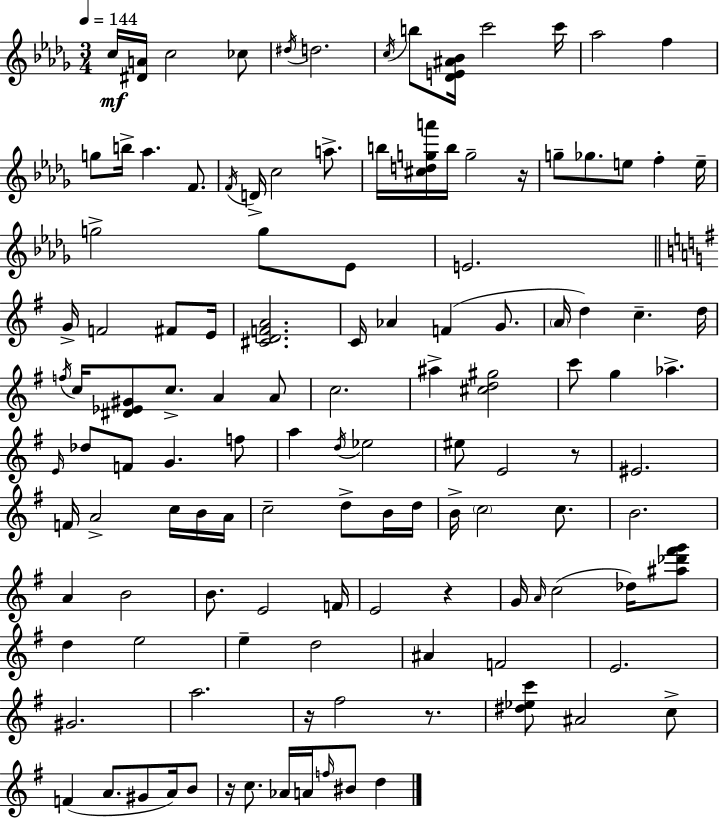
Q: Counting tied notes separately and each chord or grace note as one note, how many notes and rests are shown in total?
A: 124